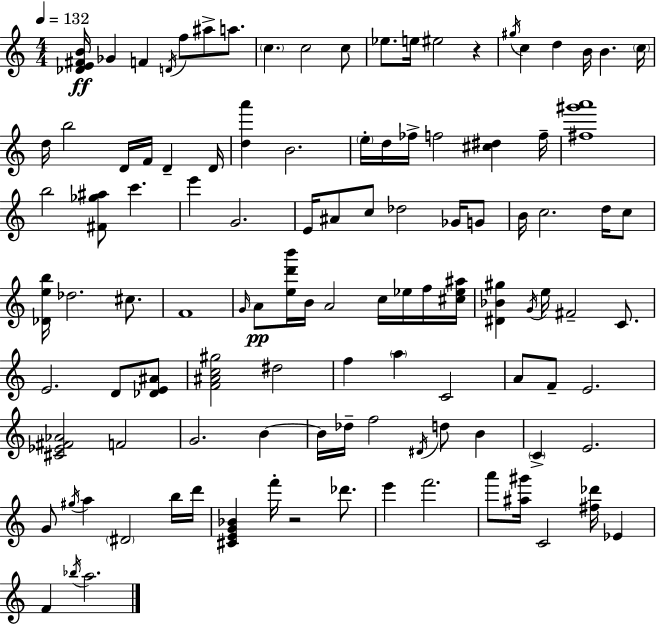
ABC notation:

X:1
T:
M:4/4
L:1/8
Q:1/4=132
K:C
!ff![_DE^FB]/2 _G2 =F2 {/=D/2} =f !accent!^a =a3/2 | c3 c4 c | _e3/2 =e/2 ^e4 z2 | {/^g/2} c2 d2 B/2 B3 c/2 |
d/2 b4 D/2 F/2 !tenuto!D2 D/2 | [da']2 B6 | .e/2 d/2 !accent!_f/2 =f4 [^c^d]2 !tenuto!=f/2 | [^f^g'a']8 |
b4 [^F_g^a] c'3 | e'2 G6 | E/2 ^A c _d4 _G/2 =G | B/2 c6 d/2 c |
[_Deb]/2 _d6 ^c3/2 | F8 | {G/2} !pp!A [ed'b']/2 B/2 A4 c/2 _e/2 f/2 [^c_e^a]/2 | [^D_B^g]2 {/=G/2} e/2 !tenuto!^F4 C3/2 |
E6 D [_DE^A] | [F^Ac^g]4 ^d4 | f2 a2 C4 | A !tenuto!F E6 |
[^C_E^F_A]4 =F4 | G6 B2- | B/2 !tenuto!_d/2 f4 {/^D/2} =d B2 | !accent!C2 E6 |
G {/^g/2} a2 ^D4 b/2 =d'/2 | [^CEG_B]2 .f'/2 z4 _d'3/2 | e'2 f'6 | a' [^a^g']/2 C4 [^f_d']/2 _E2 |
F2 {/_b/2} a6 |]